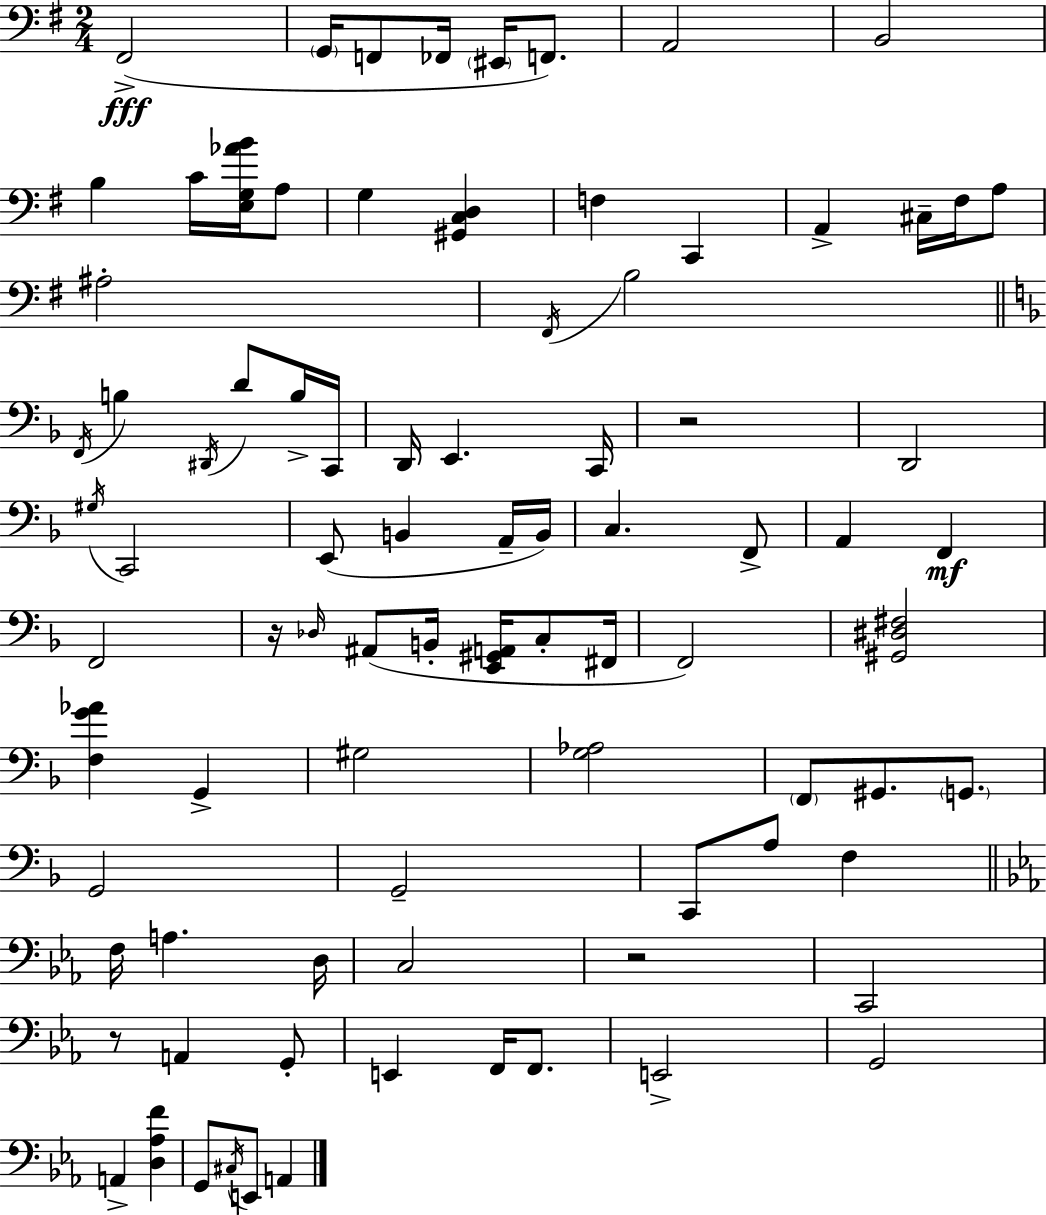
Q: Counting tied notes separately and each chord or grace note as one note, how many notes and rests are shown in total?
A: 86